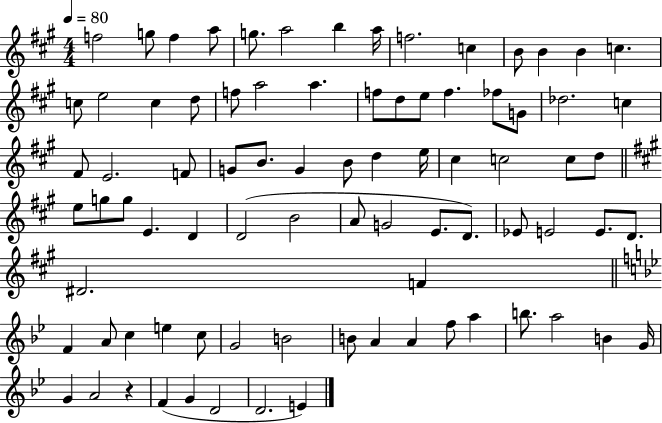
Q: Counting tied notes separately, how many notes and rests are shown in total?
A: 83